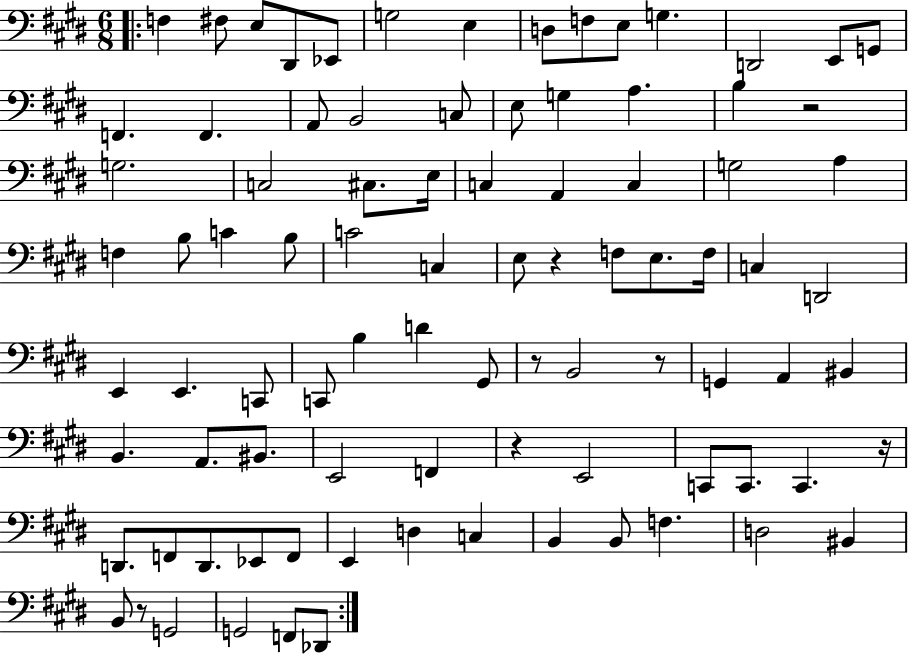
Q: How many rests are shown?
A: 7